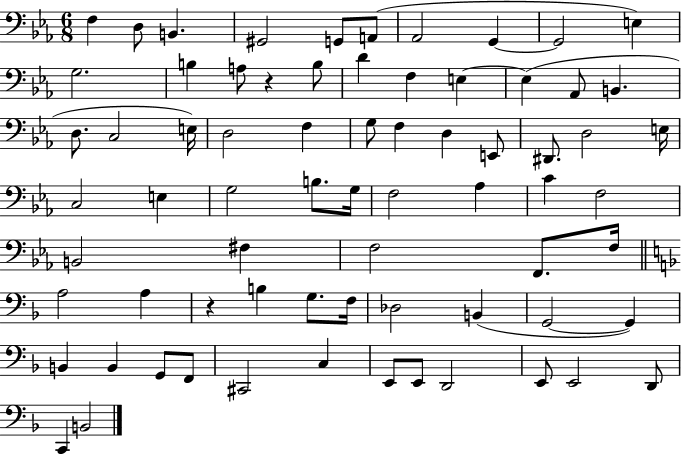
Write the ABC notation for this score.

X:1
T:
M:6/8
L:1/8
K:Eb clef=bass
F,2 D, =B,,3 | ^G,,4 =G,, (=A,, | A,,4 G,,2- | G,,4 =E,2) |
G,6 | =B,2 =A, z2 =B, | D2 F,2 =E,2- | (=E,2 A,, =B,,3 |
D,3/2 C,4 =E,/2) | D,4 F,2 | G, F,2 D,2 =E,, | ^D,,3/2 =D,4 =E,/2 |
C,4 =E,2 | G,4 =B,3/2 G,/2 | F,4 A,2 | C2 F,4 |
=B,,4 ^F,2 | F,4 F,,3/2 F,/2 ||
K:Dm clef=bass
A,4 A,2 | z2 =B,2 G,3/2 F,/2 | _D,4 (=B,,2 | G,,4- G,,2) |
=B,,2 =B,,2 G,, F,, | ^C,,4 =C,2 | E,, E,, D,,4 | E,, E,,4 D,, |
C,,2 =B,,4 |]